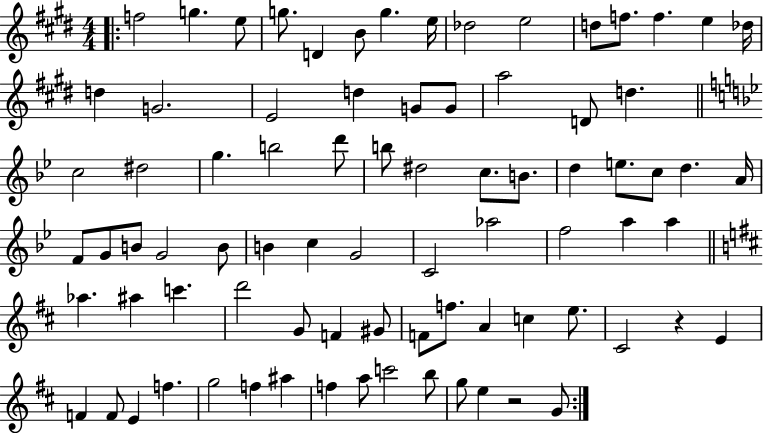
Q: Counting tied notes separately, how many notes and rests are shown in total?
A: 81